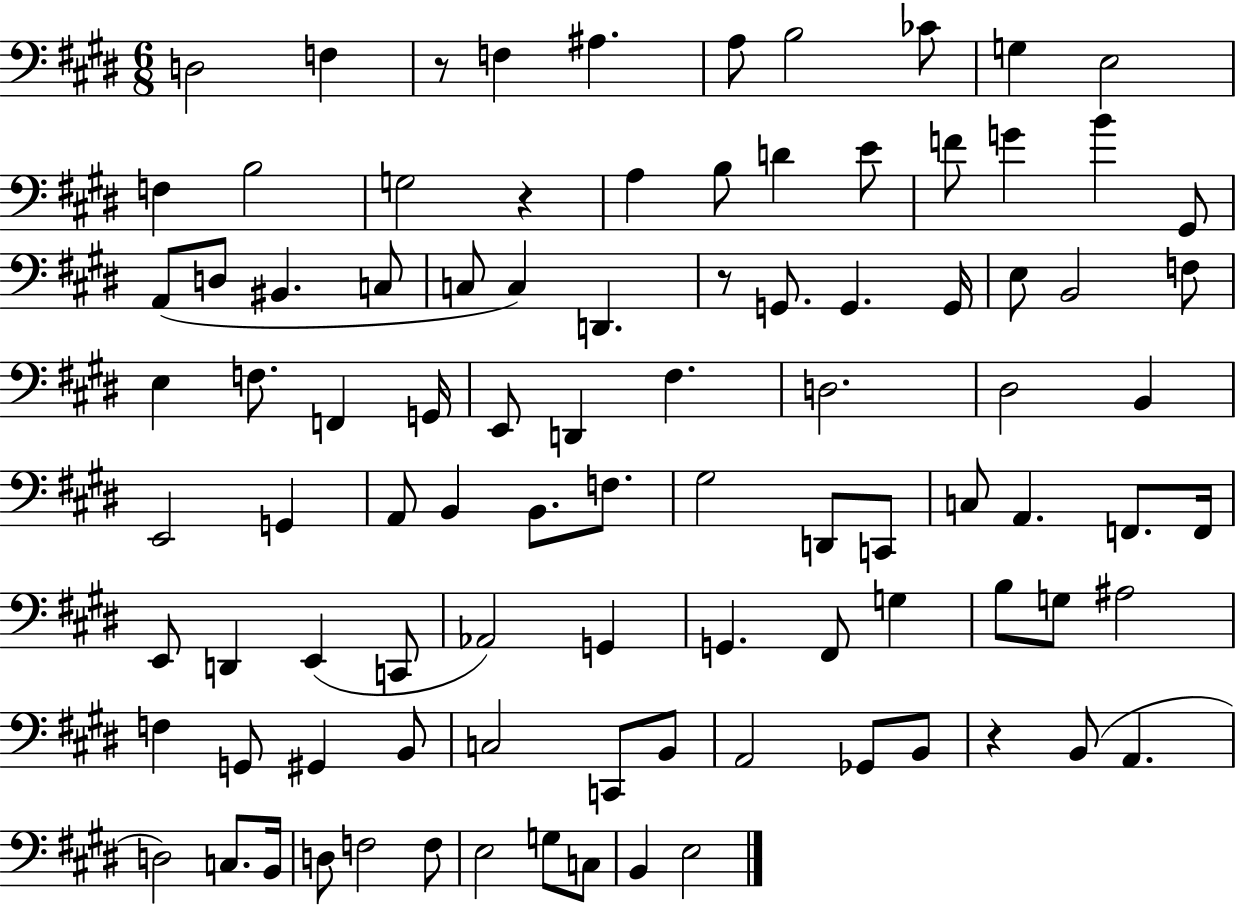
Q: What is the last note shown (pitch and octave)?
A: E3